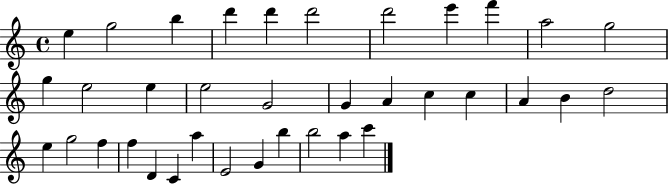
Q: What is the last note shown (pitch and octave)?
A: C6